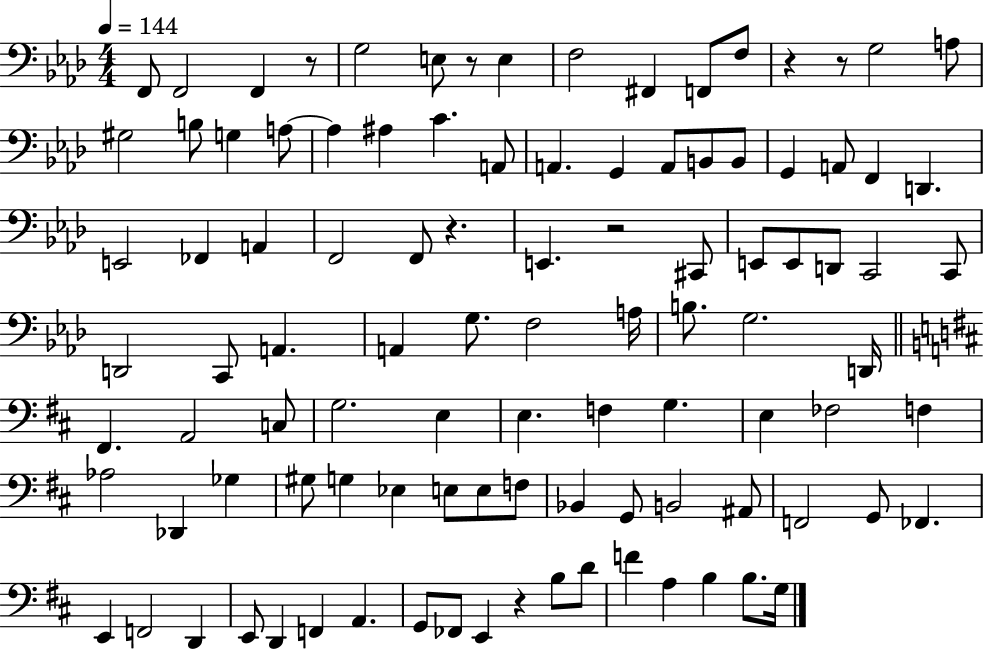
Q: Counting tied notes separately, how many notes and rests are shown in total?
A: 102